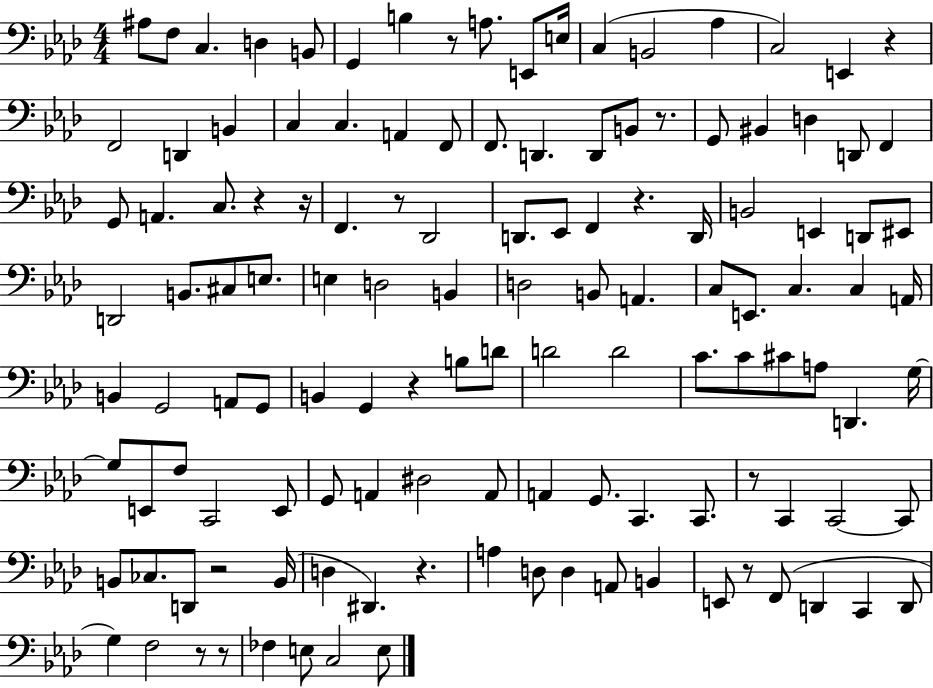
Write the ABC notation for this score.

X:1
T:
M:4/4
L:1/8
K:Ab clef=bass
^A, F, C,3 =D,2 =B,, | G,,2 =B,2 z =A,3/2 =E,, =E,/2 | (C,2 =B,,4 A,2 | C,4) =E,,2 z2 |
F,,4 =D,,2 =B,,2 | C,2 C,3 =A,,2 F,, | F,,3/2 =D,,3 =D,, =B,, z3/2 | G,, ^B,,2 =D,2 =D,, F,,2 |
G,, =A,,3 C,3/2 z2 z/2 | F,,3 z D,,4 | =D,,3/2 E,, F,,2 z3 =D,,/2 | =B,,4 =E,,2 =D,, ^E,, |
=D,,4 =B,,3/2 ^C, =E,3/2 | =E,2 =D,4 =B,,2 | =D,4 =B,, =A,,3 | C, =E,,3/2 C,3 C,2 =A,,/2 |
=B,,2 G,,4 =A,, G,, | =B,,2 G,,2 z2 =B, =D | =D4 =D4 | C3/2 C ^C =A, =D,,3 G,/2- |
G, =E,, F, C,,4 =E,, | G,, =A,,2 ^D,4 =A,, | =A,,2 G,,3/2 C,,3 C,,3/2 | z C,,2 C,,4- C,, |
=B,, _C,3/2 =D,, z4 (=B,,/2 | =D,2 ^D,,3) z3 | =A,2 =D, =D,2 =A,, =B,,2 | =E,, z (F,, =D,,2 C,,2 =D,, |
G,2) F,4 z z | _F,2 =E, C,4 =E, |]